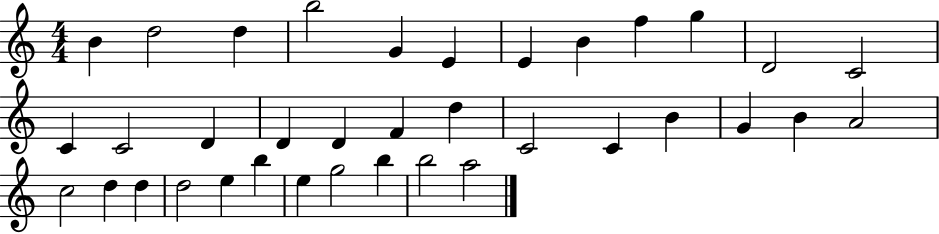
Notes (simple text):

B4/q D5/h D5/q B5/h G4/q E4/q E4/q B4/q F5/q G5/q D4/h C4/h C4/q C4/h D4/q D4/q D4/q F4/q D5/q C4/h C4/q B4/q G4/q B4/q A4/h C5/h D5/q D5/q D5/h E5/q B5/q E5/q G5/h B5/q B5/h A5/h